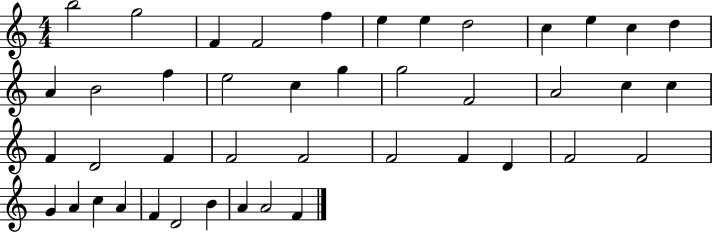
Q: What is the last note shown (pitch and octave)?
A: F4